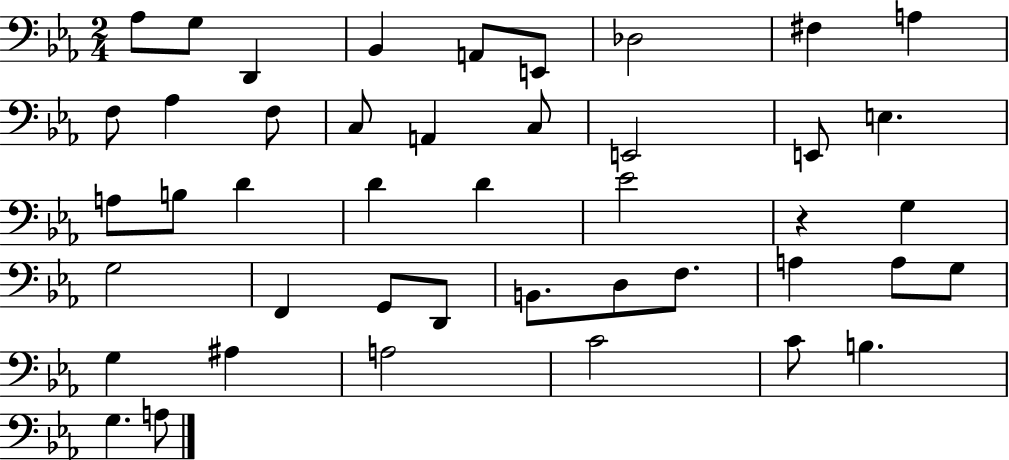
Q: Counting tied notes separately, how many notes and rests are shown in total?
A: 44